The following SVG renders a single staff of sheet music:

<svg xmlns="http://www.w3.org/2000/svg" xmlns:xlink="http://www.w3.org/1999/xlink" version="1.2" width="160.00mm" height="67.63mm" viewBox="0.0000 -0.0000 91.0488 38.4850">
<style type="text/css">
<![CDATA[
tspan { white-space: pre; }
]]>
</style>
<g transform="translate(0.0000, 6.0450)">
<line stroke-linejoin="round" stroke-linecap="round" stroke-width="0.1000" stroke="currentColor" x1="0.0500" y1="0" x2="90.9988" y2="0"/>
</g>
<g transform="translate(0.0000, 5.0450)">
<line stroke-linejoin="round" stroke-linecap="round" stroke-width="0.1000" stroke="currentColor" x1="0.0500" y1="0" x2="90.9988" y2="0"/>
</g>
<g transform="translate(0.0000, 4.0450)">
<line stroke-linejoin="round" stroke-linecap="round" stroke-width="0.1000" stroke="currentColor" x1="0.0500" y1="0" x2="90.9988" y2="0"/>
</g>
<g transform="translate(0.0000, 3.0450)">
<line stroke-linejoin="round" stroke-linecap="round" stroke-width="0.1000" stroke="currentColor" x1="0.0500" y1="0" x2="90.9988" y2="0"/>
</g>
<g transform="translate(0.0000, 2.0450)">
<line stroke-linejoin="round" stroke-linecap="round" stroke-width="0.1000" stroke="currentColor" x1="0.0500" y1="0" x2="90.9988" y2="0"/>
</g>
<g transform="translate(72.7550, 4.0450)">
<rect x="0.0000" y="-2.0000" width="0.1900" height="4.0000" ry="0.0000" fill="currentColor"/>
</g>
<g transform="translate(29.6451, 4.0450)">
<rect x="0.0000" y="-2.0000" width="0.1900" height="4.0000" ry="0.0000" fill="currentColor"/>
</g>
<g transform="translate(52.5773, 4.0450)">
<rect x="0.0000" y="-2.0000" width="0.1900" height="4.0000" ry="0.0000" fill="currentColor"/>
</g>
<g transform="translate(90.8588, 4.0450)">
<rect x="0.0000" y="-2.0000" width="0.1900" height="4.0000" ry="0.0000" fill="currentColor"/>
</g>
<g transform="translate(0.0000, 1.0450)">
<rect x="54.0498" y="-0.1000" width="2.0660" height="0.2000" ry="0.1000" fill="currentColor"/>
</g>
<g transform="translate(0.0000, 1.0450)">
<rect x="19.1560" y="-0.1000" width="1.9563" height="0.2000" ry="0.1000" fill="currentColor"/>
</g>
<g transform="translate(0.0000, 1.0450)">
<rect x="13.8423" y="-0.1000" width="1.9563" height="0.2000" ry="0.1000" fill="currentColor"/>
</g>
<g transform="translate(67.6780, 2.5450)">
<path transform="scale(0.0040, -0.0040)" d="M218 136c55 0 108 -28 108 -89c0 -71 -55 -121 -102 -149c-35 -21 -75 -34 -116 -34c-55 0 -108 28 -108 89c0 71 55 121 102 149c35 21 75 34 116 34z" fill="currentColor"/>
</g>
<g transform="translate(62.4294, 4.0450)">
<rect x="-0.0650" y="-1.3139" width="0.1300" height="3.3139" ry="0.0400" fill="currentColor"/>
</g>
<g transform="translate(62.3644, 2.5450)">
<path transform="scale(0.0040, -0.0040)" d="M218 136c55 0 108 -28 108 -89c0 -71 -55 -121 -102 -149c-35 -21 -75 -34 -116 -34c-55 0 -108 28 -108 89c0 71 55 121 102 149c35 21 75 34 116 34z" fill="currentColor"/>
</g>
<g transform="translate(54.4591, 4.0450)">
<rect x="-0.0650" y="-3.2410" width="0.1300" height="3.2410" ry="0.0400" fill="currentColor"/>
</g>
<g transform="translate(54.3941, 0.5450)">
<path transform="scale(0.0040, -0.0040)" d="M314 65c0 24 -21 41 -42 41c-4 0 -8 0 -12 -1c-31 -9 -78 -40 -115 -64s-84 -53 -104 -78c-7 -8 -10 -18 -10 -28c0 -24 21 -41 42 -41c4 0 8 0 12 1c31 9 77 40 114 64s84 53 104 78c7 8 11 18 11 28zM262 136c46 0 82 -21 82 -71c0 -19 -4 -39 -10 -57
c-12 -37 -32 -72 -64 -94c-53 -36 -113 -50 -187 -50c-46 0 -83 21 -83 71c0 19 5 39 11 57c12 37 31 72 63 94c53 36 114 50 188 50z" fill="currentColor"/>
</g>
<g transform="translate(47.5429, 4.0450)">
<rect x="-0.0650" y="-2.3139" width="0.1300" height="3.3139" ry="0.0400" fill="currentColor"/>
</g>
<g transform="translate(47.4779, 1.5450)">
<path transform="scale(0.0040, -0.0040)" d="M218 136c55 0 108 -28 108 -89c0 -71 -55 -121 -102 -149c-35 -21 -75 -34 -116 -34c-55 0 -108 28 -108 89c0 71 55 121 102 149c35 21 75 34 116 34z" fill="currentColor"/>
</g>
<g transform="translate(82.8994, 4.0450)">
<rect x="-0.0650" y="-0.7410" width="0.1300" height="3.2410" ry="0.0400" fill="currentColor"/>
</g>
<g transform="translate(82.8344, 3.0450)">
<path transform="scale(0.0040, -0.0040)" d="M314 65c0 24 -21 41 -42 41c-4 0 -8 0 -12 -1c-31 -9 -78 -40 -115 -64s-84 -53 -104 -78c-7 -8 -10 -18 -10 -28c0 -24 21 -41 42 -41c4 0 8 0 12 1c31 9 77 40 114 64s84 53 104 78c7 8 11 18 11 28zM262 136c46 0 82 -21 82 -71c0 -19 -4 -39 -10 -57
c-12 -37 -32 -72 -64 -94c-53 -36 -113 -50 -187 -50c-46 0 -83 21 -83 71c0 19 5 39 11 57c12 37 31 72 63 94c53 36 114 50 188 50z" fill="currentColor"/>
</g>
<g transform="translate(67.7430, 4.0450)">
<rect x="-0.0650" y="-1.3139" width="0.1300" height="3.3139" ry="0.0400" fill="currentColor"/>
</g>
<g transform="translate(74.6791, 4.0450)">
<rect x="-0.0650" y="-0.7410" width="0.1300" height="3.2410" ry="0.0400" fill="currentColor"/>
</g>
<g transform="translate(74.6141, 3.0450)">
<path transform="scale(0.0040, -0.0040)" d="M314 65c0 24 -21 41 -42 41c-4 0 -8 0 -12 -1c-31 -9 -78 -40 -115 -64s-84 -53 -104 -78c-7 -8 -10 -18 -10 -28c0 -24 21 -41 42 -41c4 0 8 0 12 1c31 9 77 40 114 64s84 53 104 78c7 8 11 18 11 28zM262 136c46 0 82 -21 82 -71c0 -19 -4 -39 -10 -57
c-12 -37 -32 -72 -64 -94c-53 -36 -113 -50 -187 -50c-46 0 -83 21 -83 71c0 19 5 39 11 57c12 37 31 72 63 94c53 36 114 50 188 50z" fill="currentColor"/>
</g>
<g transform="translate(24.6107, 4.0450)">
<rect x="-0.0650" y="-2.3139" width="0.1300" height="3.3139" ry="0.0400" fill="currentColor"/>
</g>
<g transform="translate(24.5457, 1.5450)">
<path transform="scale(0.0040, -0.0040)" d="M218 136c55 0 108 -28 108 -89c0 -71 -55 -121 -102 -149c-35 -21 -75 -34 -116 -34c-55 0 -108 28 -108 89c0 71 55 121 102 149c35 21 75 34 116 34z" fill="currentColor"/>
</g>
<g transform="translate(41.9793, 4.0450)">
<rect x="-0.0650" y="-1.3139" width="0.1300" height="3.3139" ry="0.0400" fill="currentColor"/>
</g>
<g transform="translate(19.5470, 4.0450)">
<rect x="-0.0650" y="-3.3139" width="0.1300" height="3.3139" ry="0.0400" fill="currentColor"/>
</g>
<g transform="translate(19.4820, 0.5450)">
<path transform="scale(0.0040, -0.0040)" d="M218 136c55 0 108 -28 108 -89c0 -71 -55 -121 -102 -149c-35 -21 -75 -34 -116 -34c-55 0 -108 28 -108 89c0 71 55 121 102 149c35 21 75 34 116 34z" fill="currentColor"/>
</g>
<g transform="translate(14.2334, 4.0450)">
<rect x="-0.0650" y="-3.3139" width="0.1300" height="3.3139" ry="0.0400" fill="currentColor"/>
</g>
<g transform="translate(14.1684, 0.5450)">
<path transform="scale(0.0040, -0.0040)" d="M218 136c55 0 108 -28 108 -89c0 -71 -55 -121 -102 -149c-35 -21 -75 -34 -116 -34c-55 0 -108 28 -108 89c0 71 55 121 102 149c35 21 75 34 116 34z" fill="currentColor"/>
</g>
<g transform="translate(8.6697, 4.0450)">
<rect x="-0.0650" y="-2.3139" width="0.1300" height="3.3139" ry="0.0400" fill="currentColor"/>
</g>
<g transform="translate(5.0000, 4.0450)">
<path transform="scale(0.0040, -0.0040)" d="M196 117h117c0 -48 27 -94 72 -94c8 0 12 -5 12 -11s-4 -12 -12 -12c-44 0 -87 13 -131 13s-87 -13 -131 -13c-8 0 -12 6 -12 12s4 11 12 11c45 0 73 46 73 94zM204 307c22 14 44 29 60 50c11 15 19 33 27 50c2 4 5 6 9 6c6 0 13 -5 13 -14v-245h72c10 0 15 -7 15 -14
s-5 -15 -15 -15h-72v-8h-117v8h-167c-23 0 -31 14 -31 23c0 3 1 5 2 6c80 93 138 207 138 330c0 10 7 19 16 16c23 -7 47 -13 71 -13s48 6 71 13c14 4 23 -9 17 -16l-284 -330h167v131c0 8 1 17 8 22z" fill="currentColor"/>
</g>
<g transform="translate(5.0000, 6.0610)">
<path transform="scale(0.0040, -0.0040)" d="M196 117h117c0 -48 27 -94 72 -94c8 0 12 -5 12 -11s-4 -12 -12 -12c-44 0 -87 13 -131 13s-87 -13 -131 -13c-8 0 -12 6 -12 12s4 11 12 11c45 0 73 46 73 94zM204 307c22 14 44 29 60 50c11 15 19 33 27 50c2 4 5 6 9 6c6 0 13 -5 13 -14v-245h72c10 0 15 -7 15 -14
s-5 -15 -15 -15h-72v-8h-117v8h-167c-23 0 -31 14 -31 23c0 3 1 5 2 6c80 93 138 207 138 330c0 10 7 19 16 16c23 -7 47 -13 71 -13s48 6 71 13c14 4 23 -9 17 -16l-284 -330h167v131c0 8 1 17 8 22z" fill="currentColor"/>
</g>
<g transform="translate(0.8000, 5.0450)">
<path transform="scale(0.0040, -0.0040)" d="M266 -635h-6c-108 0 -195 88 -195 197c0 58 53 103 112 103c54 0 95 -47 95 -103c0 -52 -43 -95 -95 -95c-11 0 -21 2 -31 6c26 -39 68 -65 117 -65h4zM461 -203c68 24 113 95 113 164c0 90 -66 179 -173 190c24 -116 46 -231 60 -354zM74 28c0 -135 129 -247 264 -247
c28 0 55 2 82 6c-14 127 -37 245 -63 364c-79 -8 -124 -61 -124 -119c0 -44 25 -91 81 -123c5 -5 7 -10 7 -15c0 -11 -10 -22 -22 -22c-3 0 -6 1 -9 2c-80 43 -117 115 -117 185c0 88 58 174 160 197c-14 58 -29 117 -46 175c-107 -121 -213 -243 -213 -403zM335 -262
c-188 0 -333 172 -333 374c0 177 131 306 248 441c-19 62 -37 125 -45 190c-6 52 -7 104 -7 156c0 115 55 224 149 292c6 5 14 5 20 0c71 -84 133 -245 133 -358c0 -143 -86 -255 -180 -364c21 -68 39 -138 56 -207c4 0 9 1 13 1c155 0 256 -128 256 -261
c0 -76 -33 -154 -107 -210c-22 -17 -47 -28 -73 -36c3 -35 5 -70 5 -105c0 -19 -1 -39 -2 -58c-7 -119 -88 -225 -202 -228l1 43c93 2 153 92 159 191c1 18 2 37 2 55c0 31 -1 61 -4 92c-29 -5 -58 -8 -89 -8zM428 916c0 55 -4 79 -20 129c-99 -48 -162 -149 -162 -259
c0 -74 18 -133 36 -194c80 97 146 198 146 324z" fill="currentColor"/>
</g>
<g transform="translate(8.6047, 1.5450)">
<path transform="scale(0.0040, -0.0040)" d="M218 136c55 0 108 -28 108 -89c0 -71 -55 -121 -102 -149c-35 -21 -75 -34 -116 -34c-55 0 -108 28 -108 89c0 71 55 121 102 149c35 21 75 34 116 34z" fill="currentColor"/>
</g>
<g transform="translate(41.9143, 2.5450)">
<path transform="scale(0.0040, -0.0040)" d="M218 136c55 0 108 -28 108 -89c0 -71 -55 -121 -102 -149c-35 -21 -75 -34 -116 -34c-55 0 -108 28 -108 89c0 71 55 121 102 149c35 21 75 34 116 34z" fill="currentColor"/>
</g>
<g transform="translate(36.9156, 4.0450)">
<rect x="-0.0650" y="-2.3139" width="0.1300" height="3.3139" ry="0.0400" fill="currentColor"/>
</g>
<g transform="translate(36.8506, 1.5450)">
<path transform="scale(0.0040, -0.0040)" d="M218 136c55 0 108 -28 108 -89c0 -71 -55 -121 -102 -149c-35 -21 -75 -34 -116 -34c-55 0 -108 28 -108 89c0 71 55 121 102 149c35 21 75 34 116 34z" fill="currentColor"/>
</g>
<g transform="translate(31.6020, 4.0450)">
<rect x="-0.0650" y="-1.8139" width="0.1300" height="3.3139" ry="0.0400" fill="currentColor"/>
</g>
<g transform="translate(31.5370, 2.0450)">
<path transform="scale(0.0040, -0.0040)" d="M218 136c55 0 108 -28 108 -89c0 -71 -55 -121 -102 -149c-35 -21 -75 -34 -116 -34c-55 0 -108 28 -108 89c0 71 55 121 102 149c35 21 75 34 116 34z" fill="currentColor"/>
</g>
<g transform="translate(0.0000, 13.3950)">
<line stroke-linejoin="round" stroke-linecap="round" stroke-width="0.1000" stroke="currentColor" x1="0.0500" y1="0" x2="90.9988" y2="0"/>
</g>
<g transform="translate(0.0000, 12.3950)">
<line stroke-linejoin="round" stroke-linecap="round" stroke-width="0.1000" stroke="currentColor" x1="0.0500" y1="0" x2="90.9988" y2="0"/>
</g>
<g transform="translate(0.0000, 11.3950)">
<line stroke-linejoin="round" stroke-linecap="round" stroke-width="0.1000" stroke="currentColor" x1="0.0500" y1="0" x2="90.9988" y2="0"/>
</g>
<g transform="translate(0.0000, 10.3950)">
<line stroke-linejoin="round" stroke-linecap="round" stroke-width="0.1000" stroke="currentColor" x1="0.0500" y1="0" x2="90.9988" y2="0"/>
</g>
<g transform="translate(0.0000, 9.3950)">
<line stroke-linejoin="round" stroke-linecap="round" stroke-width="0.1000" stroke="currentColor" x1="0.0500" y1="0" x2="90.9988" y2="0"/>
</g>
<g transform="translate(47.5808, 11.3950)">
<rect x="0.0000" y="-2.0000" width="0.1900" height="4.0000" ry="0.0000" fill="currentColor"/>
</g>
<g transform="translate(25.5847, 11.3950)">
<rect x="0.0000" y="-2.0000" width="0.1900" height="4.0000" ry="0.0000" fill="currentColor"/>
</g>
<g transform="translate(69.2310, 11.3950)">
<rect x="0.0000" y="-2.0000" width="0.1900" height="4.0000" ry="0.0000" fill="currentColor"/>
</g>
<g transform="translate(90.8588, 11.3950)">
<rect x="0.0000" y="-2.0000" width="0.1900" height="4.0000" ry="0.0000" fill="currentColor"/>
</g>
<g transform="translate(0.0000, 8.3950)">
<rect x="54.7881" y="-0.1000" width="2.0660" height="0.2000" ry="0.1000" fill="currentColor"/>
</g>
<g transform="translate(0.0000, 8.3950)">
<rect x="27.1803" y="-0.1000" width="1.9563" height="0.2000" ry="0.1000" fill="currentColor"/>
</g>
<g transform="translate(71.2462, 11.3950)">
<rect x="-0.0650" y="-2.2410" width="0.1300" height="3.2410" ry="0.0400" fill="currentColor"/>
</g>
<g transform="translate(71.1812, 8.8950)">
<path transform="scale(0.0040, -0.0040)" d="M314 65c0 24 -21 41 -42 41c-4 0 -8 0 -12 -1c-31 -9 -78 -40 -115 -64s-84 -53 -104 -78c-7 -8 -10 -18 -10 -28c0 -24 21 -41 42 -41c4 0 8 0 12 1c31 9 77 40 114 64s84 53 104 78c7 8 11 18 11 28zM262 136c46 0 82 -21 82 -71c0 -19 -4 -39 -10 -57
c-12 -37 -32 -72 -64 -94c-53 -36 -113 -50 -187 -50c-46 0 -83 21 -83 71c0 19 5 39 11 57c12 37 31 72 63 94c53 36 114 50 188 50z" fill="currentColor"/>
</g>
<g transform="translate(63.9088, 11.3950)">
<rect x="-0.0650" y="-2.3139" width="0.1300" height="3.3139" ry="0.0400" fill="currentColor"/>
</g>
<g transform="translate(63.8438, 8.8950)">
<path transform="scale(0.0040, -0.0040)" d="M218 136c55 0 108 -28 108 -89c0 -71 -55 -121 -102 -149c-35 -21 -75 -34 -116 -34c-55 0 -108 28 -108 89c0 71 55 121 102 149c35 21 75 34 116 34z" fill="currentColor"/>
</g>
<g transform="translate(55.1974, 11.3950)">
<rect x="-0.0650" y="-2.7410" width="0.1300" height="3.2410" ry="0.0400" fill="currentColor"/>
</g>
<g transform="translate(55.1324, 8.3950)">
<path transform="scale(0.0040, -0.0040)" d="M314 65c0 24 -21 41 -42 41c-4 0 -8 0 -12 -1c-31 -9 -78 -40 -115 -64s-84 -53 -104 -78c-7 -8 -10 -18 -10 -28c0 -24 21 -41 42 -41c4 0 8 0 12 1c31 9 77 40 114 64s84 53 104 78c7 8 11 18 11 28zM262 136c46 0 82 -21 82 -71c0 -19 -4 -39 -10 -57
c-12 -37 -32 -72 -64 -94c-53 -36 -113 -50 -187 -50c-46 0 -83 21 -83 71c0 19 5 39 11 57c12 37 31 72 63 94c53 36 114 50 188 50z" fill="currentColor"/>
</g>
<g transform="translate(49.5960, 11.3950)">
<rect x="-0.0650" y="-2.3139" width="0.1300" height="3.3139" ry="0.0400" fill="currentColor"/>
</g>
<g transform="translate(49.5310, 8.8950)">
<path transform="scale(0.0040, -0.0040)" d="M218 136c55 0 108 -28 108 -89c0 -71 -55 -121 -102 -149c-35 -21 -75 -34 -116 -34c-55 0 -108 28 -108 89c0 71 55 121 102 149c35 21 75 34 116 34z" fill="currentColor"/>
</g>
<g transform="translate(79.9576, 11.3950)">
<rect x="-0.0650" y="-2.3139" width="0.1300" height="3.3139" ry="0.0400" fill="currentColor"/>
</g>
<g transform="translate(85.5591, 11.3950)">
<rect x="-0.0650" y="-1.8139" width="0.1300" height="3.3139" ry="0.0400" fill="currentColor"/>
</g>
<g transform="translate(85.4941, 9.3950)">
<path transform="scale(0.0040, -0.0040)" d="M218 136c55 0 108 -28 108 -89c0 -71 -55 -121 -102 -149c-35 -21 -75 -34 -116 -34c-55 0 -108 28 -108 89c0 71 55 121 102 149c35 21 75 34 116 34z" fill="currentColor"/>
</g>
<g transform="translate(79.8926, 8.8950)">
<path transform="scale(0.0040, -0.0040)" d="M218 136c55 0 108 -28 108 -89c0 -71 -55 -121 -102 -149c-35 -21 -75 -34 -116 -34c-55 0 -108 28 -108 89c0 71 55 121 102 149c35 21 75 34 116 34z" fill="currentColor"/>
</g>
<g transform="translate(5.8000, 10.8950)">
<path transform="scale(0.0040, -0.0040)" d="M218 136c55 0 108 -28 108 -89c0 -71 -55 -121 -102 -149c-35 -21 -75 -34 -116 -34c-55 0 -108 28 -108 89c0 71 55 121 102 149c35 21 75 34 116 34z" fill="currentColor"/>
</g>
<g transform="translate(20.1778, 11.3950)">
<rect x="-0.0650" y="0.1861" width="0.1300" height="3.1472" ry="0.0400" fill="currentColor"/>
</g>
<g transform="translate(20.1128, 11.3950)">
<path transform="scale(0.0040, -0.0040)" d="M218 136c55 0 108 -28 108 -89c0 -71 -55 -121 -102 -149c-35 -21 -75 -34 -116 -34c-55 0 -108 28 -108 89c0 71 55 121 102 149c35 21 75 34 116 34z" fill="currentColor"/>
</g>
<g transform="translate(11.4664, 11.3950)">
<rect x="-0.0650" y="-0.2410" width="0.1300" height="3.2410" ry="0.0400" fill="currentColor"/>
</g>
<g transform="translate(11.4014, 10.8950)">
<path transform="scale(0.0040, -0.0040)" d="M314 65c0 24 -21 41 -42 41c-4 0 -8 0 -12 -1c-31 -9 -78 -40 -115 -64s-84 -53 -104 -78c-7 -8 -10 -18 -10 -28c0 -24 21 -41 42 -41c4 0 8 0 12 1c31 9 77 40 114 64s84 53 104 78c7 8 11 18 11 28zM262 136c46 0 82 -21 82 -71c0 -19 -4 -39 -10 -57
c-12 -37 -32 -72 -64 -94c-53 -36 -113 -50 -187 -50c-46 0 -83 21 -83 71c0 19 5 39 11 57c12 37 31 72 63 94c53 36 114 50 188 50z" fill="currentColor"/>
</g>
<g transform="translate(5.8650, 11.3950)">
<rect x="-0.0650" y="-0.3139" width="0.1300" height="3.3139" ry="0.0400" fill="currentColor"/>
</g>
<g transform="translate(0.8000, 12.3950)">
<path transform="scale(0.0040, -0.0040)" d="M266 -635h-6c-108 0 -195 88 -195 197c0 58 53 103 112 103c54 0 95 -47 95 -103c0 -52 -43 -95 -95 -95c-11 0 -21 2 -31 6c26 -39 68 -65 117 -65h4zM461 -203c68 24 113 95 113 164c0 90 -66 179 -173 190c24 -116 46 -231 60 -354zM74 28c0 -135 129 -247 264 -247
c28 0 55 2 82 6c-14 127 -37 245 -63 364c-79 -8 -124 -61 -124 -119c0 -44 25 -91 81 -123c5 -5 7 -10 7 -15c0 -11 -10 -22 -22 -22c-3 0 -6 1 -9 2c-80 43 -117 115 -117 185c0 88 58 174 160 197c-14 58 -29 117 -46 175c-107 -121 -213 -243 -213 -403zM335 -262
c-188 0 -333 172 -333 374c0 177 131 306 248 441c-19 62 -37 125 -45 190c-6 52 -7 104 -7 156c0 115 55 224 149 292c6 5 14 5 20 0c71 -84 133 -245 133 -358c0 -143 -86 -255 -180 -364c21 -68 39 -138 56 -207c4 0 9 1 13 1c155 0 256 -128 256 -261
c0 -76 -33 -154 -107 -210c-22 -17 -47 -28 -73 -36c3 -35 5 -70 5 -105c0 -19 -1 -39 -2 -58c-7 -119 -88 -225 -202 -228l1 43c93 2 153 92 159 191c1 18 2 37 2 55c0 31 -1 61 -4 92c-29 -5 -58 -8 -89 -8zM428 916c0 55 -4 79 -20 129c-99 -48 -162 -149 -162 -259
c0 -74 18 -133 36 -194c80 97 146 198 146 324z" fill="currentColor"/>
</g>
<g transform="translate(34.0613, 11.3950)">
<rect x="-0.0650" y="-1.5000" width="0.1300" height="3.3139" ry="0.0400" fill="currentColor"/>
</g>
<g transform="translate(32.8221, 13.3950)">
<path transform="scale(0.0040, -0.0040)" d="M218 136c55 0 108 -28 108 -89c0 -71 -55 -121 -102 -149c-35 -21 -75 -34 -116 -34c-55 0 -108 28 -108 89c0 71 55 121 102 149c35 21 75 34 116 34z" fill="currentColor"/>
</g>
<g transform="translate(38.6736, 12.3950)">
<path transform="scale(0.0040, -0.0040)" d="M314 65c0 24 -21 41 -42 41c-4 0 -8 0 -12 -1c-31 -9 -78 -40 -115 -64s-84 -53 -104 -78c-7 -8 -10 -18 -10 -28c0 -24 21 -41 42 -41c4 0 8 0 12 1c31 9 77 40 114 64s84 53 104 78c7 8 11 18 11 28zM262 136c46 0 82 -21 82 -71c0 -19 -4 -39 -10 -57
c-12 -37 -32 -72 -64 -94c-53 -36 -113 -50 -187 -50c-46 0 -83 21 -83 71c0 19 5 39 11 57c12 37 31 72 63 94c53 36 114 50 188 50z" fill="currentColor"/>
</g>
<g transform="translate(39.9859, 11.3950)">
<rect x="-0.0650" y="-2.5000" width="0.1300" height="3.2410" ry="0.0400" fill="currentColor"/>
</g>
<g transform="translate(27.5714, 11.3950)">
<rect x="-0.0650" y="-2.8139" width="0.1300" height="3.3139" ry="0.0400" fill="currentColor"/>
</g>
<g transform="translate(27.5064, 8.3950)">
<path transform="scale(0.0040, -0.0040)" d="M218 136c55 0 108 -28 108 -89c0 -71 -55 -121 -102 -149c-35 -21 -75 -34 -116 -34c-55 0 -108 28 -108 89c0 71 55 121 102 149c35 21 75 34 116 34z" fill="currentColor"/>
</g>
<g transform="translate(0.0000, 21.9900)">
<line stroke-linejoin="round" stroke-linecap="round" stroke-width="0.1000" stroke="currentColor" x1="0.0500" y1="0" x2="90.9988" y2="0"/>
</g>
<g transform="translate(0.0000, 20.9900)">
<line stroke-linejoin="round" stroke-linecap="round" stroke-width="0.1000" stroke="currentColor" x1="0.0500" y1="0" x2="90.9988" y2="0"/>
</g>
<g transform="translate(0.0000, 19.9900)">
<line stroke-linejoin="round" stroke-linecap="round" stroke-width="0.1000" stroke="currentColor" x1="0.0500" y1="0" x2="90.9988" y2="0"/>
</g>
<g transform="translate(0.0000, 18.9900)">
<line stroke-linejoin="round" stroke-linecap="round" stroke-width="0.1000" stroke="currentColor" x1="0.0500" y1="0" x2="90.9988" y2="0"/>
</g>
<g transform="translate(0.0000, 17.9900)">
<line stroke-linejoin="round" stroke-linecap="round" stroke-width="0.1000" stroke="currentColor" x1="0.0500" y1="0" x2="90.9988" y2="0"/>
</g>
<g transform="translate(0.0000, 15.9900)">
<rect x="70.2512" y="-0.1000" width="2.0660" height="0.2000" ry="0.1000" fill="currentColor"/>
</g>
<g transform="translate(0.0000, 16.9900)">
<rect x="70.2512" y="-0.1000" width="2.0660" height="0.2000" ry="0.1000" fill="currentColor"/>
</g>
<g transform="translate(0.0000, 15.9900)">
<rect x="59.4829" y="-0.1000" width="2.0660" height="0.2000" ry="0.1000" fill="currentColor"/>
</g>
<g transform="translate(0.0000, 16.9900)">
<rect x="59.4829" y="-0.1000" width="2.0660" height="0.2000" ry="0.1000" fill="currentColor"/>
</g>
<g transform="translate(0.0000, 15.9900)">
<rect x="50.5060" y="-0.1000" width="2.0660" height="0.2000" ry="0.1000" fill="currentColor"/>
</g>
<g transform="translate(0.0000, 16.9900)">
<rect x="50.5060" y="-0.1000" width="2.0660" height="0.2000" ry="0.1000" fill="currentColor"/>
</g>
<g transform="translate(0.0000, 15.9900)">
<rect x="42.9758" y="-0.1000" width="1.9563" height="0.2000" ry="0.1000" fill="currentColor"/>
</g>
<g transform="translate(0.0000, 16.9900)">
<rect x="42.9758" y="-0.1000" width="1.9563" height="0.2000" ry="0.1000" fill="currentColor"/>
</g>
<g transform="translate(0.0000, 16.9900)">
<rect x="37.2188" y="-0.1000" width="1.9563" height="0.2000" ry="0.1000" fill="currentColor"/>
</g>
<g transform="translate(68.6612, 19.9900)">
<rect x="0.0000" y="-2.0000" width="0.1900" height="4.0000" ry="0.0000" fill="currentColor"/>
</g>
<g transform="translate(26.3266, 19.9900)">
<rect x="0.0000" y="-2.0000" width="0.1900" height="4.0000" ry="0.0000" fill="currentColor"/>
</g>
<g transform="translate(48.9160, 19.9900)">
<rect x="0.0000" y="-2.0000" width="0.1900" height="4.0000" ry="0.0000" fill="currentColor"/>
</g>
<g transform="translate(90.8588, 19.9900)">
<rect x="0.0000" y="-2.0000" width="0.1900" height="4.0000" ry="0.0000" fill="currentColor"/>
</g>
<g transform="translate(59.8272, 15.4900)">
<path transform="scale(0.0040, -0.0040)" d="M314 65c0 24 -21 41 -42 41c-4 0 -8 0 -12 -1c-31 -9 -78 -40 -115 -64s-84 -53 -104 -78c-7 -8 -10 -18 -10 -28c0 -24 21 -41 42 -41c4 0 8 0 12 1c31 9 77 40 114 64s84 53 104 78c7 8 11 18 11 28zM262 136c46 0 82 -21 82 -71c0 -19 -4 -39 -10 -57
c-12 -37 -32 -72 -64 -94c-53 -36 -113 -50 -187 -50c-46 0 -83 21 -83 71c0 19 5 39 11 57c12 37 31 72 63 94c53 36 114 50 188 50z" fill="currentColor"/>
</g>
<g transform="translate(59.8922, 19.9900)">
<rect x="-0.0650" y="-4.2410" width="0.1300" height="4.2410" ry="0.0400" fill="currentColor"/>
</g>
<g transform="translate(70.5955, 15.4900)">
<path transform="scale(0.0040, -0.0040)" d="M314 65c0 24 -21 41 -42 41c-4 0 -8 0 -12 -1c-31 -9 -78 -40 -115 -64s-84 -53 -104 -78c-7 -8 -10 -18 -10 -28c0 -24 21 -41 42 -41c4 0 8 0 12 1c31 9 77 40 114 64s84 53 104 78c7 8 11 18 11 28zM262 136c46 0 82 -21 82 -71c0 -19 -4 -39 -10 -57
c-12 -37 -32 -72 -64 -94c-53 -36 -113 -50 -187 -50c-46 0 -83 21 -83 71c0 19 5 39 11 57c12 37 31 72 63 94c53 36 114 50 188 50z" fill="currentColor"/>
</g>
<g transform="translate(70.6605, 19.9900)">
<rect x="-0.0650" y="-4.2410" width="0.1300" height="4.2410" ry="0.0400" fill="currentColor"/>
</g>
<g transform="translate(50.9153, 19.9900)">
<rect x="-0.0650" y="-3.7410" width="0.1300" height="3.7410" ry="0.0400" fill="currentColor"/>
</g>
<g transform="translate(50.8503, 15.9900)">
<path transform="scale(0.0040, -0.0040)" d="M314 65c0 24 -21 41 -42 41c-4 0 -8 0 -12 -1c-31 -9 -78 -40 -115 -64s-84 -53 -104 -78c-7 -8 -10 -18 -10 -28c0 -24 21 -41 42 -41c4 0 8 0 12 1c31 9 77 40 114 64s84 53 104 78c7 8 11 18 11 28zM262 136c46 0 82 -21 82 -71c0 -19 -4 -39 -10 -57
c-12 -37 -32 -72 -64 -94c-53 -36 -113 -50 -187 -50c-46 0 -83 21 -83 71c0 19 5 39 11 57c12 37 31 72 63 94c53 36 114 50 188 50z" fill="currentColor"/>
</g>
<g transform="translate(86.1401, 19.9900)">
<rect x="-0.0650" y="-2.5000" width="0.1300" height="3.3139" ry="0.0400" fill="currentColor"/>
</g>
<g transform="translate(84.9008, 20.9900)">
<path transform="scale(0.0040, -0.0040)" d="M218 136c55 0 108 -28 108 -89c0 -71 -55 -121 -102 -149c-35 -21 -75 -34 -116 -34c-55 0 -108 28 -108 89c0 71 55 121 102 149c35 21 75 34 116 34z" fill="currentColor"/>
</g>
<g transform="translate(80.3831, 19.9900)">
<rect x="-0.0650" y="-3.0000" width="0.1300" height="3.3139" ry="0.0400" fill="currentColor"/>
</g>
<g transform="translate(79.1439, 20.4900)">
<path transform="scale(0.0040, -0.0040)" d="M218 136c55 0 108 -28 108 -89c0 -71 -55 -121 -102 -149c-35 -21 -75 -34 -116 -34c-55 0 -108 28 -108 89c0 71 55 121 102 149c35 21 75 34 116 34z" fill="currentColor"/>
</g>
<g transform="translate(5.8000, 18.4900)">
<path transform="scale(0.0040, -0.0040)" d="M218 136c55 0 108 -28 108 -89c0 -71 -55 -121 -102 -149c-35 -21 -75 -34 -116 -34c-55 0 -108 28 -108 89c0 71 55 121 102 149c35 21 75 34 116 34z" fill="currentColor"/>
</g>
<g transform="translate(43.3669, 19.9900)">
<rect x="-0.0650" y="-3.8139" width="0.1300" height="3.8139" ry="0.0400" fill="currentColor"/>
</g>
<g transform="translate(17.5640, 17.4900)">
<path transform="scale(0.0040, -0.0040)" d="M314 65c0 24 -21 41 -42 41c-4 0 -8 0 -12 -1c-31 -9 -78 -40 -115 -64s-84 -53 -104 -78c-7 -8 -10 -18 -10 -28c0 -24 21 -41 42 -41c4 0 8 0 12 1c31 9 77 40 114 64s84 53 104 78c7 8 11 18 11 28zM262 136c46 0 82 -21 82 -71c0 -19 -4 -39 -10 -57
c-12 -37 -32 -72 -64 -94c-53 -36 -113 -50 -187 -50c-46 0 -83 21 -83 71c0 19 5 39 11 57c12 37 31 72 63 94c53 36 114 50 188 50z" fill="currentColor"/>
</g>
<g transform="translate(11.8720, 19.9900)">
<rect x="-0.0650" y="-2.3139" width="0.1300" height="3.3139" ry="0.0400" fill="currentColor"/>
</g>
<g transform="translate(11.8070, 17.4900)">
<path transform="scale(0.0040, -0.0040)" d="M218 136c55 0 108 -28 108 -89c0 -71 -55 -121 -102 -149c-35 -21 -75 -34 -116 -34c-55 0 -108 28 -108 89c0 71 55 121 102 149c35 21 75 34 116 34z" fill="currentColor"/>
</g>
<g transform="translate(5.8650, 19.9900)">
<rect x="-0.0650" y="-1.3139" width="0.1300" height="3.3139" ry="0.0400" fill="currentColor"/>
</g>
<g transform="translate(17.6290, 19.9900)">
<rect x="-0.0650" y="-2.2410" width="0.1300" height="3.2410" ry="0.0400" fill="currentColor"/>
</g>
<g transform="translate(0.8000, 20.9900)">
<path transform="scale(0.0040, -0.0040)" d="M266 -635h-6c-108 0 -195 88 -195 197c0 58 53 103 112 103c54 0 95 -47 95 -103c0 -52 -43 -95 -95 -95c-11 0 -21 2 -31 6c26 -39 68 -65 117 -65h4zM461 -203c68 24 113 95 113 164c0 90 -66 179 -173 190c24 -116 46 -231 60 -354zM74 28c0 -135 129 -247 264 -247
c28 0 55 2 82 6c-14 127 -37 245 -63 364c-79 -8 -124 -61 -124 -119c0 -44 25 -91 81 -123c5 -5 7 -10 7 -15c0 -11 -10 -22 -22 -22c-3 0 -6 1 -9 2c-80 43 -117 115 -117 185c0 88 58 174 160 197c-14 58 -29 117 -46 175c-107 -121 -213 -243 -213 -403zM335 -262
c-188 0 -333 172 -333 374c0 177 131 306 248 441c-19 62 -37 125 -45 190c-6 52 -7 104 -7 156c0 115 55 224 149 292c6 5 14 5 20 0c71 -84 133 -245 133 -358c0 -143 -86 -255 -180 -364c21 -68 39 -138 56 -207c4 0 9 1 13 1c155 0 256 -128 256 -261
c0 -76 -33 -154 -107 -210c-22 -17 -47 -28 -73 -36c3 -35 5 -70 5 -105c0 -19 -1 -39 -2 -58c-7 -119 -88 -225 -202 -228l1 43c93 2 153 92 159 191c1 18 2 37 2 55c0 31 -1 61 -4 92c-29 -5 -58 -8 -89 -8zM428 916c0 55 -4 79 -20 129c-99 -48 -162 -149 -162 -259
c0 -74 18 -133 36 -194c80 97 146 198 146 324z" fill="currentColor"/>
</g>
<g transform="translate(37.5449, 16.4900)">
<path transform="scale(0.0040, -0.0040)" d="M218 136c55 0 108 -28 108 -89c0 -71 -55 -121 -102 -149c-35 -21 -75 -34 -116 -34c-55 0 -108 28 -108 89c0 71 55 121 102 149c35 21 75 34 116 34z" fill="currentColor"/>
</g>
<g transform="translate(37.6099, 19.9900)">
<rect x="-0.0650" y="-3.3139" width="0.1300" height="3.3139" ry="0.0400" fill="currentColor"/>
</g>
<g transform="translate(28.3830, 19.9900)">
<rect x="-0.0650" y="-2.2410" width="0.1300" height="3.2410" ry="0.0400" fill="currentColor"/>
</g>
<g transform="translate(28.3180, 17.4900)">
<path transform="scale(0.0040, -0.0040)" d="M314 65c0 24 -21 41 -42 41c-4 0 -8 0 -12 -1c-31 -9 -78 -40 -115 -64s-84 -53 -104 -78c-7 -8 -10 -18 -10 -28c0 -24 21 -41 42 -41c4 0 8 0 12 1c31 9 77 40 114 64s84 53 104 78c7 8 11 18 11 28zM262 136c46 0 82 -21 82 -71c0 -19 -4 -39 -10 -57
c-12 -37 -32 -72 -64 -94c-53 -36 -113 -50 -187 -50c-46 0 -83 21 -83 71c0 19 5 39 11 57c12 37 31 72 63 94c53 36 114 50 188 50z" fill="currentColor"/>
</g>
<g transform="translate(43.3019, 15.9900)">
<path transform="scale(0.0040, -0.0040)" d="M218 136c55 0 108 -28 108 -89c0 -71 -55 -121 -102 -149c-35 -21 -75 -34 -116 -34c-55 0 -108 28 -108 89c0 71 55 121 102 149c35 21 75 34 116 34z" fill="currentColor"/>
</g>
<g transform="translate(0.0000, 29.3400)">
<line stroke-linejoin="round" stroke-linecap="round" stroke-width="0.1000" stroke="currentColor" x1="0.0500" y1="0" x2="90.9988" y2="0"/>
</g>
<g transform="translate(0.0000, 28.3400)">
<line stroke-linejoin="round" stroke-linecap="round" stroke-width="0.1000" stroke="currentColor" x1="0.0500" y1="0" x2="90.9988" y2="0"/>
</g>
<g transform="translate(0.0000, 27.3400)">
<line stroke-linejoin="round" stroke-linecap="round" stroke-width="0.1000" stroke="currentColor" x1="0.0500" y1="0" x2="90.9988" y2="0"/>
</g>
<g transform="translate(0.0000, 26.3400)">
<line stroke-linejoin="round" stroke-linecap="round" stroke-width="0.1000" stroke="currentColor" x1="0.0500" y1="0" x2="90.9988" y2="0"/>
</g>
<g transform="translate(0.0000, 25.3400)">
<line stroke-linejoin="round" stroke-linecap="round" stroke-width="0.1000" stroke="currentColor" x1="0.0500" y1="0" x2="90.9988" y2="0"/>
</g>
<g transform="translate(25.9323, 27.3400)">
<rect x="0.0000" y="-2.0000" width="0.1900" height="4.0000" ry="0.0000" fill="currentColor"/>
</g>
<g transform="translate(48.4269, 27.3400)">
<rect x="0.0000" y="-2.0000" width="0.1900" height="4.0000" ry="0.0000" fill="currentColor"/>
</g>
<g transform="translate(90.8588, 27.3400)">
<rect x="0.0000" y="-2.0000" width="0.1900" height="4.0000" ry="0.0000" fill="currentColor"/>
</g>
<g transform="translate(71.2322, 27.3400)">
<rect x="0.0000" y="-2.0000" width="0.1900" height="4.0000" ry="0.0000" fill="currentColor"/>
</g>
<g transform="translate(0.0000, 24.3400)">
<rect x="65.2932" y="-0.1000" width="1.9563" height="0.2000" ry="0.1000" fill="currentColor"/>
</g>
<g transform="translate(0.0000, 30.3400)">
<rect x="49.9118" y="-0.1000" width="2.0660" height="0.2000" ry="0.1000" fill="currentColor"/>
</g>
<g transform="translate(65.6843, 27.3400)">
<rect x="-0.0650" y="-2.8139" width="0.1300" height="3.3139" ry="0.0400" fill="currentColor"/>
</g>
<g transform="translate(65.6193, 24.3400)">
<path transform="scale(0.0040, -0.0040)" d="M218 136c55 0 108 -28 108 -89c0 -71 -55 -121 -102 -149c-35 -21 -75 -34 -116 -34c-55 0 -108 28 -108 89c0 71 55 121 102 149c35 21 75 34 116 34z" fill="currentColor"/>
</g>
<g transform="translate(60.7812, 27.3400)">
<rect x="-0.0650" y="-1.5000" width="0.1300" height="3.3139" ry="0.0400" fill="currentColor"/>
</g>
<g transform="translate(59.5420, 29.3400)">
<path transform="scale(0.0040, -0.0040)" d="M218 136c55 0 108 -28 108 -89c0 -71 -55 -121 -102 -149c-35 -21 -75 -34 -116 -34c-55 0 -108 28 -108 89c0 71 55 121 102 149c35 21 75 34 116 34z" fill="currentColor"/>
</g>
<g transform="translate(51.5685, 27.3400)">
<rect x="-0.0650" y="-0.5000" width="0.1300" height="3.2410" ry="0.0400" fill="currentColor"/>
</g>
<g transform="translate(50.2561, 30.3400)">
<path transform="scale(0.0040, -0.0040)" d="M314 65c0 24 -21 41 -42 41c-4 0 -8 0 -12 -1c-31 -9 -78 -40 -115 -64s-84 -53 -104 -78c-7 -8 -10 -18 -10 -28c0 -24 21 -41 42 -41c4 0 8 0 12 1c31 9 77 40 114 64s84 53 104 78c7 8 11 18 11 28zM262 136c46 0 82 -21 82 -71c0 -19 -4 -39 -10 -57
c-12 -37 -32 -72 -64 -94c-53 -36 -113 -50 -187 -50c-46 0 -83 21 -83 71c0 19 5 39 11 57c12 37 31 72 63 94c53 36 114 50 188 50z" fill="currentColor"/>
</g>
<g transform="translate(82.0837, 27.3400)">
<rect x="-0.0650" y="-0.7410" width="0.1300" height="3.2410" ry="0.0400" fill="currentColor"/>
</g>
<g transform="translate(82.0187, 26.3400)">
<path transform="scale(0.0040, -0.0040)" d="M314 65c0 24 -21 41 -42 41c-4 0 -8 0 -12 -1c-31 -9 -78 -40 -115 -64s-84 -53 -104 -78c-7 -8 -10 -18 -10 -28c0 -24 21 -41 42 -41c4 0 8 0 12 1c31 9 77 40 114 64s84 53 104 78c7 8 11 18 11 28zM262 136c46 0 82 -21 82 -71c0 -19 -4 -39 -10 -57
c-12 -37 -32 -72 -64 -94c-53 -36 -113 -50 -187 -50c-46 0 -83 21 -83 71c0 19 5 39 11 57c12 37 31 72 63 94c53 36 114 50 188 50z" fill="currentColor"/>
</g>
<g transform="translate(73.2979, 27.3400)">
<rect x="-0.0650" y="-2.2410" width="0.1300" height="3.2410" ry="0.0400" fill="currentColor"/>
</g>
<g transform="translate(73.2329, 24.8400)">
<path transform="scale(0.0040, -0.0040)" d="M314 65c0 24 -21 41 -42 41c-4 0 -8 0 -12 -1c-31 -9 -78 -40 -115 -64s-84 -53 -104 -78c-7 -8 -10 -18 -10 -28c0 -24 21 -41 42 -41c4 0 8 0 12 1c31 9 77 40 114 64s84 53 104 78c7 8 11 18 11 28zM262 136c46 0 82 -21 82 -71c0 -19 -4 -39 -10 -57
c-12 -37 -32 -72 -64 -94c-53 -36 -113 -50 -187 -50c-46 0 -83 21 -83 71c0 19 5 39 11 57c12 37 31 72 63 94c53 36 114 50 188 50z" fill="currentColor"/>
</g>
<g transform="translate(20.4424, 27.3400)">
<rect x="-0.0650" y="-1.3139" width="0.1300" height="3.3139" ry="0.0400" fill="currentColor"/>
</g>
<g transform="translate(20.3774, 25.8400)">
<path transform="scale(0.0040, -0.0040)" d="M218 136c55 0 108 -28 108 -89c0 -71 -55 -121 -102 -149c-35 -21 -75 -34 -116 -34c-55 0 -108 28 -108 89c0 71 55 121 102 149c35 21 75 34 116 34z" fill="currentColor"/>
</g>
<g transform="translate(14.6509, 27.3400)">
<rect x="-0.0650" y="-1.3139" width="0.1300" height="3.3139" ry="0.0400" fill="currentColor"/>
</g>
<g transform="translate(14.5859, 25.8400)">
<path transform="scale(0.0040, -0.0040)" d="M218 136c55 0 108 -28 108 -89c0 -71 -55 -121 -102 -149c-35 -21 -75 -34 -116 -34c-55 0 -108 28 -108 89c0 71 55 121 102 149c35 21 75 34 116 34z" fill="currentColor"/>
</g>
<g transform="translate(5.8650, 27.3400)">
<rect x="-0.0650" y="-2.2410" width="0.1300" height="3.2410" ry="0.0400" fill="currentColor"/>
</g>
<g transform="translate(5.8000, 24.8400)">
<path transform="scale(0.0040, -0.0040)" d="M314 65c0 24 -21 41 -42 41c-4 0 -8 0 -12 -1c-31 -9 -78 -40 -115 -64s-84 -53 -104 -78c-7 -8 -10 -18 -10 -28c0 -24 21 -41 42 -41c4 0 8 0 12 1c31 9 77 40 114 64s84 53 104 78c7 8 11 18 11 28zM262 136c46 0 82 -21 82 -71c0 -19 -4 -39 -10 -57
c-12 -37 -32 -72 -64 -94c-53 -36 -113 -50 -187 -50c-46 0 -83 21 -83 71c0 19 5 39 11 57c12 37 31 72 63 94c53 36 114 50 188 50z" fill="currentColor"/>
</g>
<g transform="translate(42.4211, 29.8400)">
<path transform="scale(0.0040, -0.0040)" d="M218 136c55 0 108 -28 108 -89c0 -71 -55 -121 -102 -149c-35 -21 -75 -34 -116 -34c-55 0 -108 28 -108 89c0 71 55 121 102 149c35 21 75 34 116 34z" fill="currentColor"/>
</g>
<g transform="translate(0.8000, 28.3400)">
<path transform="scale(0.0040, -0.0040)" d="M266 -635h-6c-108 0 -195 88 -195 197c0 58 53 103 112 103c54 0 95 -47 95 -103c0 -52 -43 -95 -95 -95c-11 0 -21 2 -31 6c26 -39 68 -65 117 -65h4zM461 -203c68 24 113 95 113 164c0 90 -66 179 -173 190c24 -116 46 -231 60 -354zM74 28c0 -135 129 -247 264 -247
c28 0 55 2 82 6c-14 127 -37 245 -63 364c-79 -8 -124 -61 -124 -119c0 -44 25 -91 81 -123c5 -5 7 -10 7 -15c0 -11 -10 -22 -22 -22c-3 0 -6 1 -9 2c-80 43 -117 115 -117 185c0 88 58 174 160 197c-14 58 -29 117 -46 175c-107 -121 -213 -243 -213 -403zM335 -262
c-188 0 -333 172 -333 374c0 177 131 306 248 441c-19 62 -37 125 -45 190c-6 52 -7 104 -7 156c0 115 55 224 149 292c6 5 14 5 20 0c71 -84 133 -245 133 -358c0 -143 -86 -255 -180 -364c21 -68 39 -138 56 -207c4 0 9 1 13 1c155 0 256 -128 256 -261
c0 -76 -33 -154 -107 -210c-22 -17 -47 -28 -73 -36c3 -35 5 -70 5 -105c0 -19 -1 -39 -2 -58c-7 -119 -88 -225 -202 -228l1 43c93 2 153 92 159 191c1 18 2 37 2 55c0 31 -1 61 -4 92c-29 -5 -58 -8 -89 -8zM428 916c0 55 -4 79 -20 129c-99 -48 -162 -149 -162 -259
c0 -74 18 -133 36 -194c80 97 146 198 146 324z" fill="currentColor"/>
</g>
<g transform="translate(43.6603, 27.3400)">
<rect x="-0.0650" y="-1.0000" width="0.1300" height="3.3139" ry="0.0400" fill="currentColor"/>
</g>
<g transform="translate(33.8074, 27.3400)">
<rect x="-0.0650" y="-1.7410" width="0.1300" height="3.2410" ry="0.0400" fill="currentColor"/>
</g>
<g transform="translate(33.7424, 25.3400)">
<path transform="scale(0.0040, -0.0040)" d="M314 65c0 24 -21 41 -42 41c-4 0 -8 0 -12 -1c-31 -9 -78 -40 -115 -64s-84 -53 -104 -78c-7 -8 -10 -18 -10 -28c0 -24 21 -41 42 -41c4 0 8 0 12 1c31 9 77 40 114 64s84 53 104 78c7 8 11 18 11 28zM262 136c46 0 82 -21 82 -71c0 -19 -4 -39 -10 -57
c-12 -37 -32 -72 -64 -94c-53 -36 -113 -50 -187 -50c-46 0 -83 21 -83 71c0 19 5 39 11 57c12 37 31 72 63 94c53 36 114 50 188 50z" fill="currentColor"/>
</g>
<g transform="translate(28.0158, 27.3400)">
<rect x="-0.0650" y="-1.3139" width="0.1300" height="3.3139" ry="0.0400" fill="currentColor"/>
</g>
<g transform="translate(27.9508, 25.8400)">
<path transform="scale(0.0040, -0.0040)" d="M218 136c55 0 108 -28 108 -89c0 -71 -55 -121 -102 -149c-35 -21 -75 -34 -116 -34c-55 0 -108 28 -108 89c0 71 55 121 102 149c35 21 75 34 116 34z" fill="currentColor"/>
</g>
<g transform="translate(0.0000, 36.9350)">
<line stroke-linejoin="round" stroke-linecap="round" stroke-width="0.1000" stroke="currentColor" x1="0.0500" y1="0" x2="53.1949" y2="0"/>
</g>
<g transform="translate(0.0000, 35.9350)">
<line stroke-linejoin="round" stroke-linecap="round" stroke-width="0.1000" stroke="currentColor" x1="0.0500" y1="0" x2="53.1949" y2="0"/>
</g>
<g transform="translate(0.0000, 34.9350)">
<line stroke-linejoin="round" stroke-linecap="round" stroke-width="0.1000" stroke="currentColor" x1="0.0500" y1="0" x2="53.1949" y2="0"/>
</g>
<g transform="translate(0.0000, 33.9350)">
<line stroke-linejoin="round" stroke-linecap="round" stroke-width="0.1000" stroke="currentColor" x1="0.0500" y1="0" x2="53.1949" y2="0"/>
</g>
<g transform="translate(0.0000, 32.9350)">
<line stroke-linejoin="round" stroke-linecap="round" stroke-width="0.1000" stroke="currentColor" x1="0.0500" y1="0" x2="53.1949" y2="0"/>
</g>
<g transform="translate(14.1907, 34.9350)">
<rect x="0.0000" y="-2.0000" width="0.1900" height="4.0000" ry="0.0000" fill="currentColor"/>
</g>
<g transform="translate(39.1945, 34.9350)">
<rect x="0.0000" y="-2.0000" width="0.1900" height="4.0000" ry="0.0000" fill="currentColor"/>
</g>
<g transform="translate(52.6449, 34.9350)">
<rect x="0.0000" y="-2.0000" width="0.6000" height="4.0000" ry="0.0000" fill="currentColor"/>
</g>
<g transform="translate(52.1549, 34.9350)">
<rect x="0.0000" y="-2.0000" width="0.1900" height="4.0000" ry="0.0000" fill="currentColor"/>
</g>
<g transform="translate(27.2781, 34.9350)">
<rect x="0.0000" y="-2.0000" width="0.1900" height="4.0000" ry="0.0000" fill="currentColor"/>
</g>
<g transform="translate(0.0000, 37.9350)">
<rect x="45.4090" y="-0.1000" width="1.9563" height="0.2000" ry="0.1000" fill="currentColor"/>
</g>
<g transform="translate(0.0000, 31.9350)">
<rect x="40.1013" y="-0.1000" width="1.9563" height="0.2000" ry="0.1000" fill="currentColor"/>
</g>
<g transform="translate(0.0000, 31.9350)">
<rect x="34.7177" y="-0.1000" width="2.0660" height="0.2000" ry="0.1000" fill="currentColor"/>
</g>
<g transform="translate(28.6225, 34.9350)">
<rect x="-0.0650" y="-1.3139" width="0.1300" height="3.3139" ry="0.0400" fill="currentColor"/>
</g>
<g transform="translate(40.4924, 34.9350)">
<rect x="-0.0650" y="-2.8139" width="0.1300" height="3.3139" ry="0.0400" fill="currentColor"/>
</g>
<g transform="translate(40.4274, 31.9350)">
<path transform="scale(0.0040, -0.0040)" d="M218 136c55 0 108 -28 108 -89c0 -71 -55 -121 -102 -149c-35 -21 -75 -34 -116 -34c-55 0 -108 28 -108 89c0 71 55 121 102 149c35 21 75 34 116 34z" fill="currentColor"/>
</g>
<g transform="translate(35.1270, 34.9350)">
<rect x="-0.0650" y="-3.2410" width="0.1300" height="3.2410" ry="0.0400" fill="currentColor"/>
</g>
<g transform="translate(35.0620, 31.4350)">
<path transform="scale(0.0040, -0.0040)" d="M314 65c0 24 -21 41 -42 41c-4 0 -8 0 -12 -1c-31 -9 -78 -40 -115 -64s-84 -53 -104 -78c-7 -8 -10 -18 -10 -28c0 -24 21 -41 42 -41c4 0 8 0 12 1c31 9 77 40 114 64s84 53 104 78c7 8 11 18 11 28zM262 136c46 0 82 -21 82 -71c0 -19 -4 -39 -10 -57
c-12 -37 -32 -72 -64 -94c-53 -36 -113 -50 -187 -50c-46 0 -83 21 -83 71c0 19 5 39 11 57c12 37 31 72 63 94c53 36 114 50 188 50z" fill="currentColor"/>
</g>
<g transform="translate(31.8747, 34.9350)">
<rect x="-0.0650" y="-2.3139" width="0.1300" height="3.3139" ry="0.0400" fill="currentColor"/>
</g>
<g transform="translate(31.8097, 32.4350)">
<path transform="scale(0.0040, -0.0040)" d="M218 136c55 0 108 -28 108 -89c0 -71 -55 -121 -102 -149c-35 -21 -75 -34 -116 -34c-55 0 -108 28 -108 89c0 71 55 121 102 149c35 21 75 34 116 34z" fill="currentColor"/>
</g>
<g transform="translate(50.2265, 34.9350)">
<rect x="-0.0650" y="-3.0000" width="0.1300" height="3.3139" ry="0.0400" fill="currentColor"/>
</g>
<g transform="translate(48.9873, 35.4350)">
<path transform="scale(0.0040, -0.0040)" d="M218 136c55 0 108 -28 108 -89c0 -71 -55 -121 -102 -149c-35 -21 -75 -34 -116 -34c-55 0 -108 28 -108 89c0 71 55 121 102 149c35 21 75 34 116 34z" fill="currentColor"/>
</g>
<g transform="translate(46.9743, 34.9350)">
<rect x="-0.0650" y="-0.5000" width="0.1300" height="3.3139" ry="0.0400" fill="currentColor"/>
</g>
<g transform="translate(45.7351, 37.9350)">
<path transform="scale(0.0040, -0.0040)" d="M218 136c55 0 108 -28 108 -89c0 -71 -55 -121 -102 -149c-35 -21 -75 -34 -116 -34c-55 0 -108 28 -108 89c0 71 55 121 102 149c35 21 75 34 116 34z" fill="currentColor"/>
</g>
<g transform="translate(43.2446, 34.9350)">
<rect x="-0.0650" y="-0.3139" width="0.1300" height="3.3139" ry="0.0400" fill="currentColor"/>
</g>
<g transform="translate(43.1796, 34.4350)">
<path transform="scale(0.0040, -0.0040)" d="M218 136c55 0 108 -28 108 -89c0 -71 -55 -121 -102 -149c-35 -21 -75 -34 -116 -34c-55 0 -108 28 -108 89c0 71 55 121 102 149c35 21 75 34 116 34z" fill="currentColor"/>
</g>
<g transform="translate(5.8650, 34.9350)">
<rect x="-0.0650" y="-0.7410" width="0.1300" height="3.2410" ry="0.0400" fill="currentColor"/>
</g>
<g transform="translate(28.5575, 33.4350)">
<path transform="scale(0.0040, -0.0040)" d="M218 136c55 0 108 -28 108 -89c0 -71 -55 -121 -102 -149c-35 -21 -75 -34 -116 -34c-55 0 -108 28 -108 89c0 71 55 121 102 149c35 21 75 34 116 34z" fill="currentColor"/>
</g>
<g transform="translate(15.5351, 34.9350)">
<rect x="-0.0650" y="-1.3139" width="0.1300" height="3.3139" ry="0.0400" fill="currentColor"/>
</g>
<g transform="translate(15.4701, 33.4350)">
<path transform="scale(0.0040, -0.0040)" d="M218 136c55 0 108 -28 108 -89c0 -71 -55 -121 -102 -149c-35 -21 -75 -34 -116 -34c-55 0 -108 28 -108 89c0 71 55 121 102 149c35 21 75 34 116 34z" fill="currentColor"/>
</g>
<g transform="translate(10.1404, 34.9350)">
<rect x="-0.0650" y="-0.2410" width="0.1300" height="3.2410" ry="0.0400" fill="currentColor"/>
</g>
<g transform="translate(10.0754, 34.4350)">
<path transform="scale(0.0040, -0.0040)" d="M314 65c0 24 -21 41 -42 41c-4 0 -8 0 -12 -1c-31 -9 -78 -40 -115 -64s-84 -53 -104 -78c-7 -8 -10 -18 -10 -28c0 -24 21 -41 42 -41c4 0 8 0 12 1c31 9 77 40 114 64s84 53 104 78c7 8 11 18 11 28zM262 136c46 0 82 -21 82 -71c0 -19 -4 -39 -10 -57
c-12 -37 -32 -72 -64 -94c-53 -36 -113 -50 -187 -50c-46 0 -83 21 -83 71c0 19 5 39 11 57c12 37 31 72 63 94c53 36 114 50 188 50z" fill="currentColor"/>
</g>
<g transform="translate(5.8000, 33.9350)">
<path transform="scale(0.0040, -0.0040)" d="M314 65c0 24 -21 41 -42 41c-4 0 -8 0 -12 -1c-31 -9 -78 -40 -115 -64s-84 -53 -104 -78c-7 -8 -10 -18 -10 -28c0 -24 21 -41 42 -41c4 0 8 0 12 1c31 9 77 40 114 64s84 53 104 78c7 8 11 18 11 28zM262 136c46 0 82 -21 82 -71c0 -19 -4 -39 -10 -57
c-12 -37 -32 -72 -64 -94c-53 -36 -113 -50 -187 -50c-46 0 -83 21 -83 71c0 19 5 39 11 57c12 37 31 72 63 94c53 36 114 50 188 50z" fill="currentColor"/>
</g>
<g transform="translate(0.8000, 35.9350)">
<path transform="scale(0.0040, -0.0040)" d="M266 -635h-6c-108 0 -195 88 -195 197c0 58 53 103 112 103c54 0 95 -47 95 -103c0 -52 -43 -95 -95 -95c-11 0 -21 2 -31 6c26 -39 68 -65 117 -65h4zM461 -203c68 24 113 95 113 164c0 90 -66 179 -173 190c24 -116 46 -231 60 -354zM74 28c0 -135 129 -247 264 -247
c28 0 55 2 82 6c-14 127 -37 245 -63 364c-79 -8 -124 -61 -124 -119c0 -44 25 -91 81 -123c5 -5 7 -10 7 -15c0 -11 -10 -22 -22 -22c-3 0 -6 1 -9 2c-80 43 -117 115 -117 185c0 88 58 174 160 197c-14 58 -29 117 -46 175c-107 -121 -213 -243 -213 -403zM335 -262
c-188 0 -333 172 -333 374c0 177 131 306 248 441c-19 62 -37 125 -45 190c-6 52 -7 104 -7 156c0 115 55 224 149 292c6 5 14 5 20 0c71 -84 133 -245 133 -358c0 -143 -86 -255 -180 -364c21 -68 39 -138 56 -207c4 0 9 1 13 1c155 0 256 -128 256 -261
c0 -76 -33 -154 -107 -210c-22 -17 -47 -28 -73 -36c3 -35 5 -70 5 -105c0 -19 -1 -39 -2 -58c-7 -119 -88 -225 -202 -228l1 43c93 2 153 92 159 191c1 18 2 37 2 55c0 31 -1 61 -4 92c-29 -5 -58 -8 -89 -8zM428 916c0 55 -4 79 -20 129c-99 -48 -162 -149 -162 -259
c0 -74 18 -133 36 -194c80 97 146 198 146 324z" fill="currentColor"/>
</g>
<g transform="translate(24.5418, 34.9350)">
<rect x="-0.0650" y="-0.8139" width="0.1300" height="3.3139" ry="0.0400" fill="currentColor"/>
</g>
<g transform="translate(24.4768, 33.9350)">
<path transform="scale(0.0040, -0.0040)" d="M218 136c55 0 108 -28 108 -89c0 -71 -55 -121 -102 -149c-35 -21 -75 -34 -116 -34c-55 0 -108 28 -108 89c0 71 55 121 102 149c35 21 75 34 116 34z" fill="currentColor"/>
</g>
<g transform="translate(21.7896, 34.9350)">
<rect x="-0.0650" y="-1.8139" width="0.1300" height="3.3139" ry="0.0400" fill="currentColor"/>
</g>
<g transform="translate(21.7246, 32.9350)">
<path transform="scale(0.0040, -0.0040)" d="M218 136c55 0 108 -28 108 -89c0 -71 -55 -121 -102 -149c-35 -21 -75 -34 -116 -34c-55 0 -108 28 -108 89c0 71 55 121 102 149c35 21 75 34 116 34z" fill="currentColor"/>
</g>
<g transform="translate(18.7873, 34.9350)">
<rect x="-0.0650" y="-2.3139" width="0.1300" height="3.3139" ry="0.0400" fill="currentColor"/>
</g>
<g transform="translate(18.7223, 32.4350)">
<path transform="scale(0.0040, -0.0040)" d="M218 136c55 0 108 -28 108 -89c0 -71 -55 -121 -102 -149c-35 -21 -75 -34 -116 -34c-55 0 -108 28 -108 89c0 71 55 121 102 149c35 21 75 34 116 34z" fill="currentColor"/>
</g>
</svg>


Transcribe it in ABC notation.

X:1
T:
M:4/4
L:1/8
K:C
g2 b2 b2 g2 | f2 g2 e2 g2 | b4 e2 e2 | d4 d4 |
c2 c4 B2 | a2 E2 G4 | g2 a4 g2 | g4 g2 f2 |
e2 g2 g4 | g4 b2 c'2 | c'4 d'4 | d'4 A2 G2 |
g4 e2 e2 | e2 f4 D2 | C4 E2 a2 | g4 d4 |
d4 c4 | e2 g2 f2 d2 | e2 g2 b4 | a2 c2 C2 A2 |]